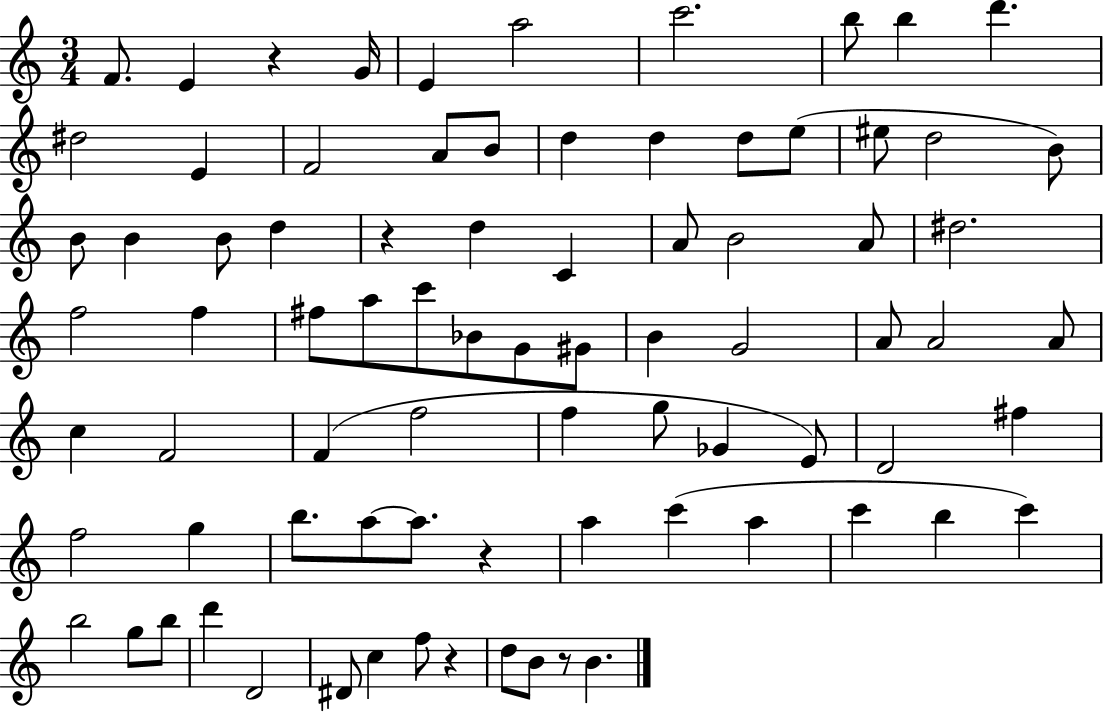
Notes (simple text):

F4/e. E4/q R/q G4/s E4/q A5/h C6/h. B5/e B5/q D6/q. D#5/h E4/q F4/h A4/e B4/e D5/q D5/q D5/e E5/e E#5/e D5/h B4/e B4/e B4/q B4/e D5/q R/q D5/q C4/q A4/e B4/h A4/e D#5/h. F5/h F5/q F#5/e A5/e C6/e Bb4/e G4/e G#4/e B4/q G4/h A4/e A4/h A4/e C5/q F4/h F4/q F5/h F5/q G5/e Gb4/q E4/e D4/h F#5/q F5/h G5/q B5/e. A5/e A5/e. R/q A5/q C6/q A5/q C6/q B5/q C6/q B5/h G5/e B5/e D6/q D4/h D#4/e C5/q F5/e R/q D5/e B4/e R/e B4/q.